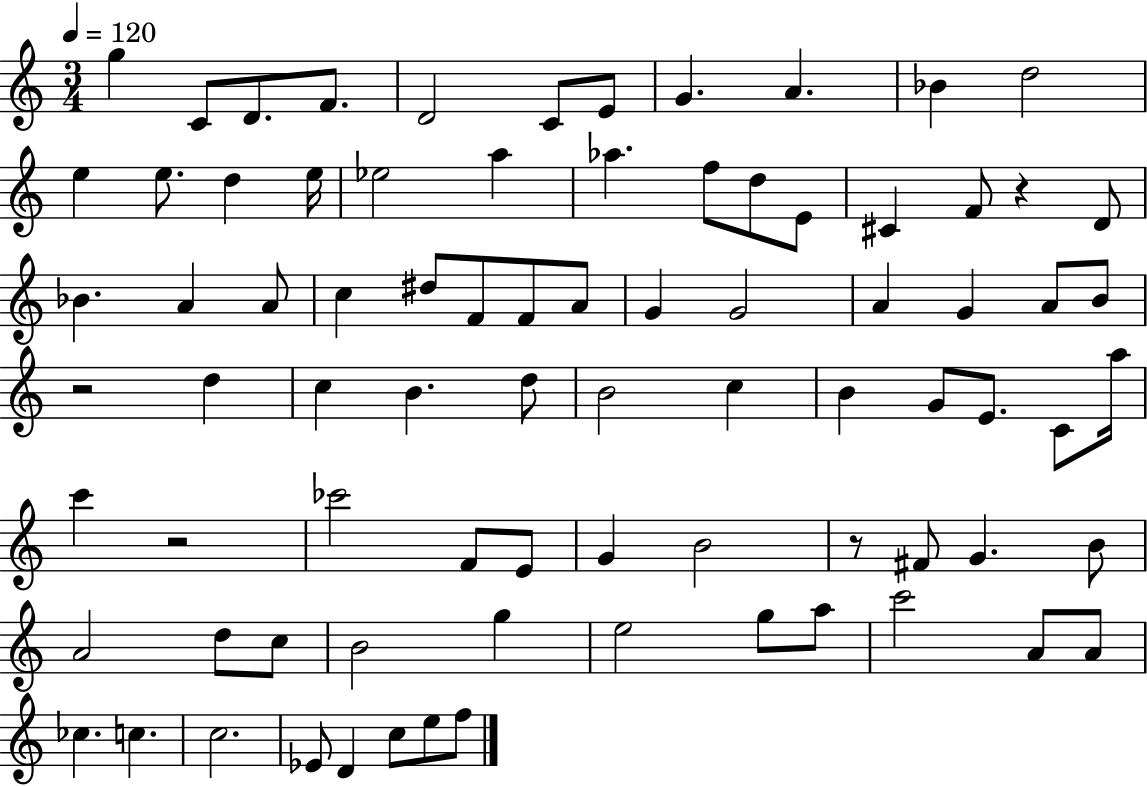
{
  \clef treble
  \numericTimeSignature
  \time 3/4
  \key c \major
  \tempo 4 = 120
  g''4 c'8 d'8. f'8. | d'2 c'8 e'8 | g'4. a'4. | bes'4 d''2 | \break e''4 e''8. d''4 e''16 | ees''2 a''4 | aes''4. f''8 d''8 e'8 | cis'4 f'8 r4 d'8 | \break bes'4. a'4 a'8 | c''4 dis''8 f'8 f'8 a'8 | g'4 g'2 | a'4 g'4 a'8 b'8 | \break r2 d''4 | c''4 b'4. d''8 | b'2 c''4 | b'4 g'8 e'8. c'8 a''16 | \break c'''4 r2 | ces'''2 f'8 e'8 | g'4 b'2 | r8 fis'8 g'4. b'8 | \break a'2 d''8 c''8 | b'2 g''4 | e''2 g''8 a''8 | c'''2 a'8 a'8 | \break ces''4. c''4. | c''2. | ees'8 d'4 c''8 e''8 f''8 | \bar "|."
}